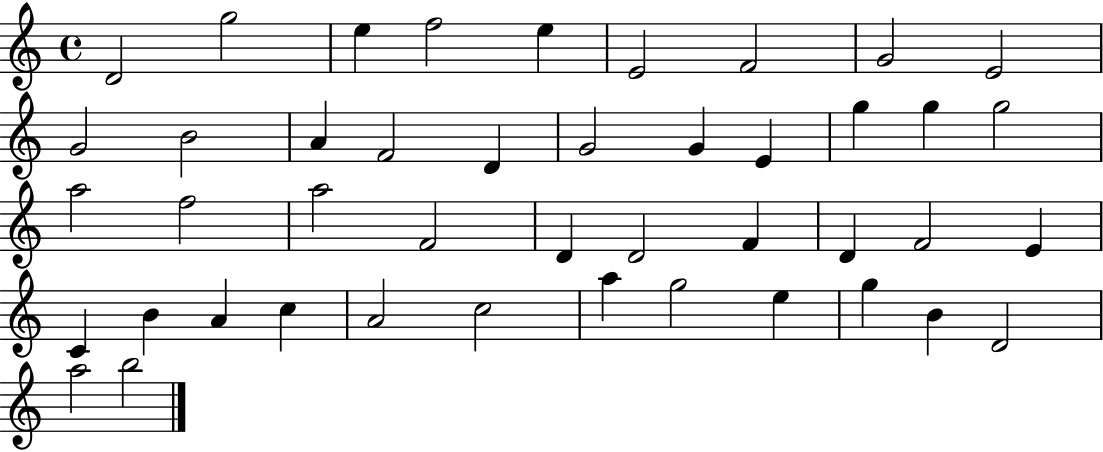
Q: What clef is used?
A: treble